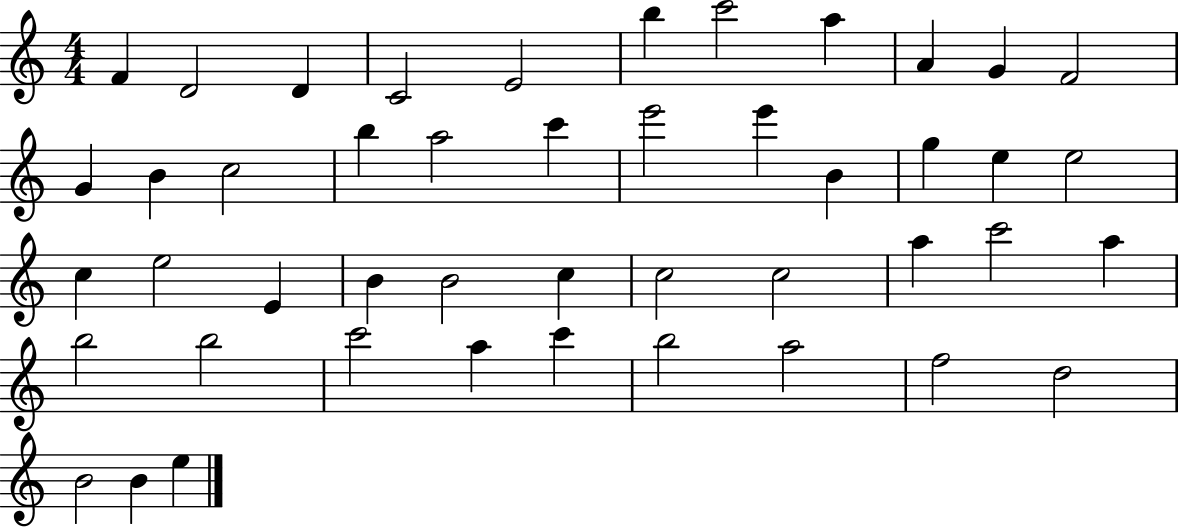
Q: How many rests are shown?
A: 0